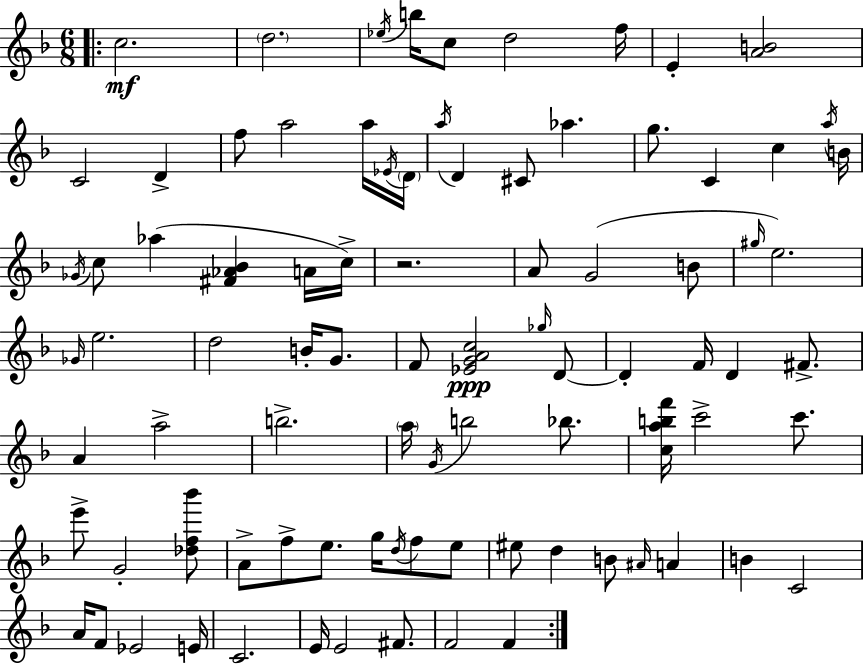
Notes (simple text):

C5/h. D5/h. {Eb5/s} B5/s C5/e D5/h F5/s E4/q [A4,B4]/h C4/h D4/q F5/e A5/h A5/s {Eb4/s} D4/s {A5/s} D4/q C#4/e Ab5/q. G5/e. C4/q C5/q {A5/s} B4/s {Gb4/s} C5/e Ab5/q [F#4,Ab4,Bb4]/q A4/s C5/s R/h. A4/e G4/h B4/e {G#5/s} E5/h. {Gb4/s} E5/h. D5/h B4/s G4/e. F4/e [Eb4,G4,A4,C5]/h {Gb5/s} D4/e D4/q F4/s D4/q F#4/e. A4/q A5/h B5/h. A5/s {G4/s} B5/h Bb5/e. [C5,A5,B5,F6]/s C6/h C6/e. E6/e G4/h [Db5,F5,Bb6]/e A4/e F5/e E5/e. G5/s {D5/s} F5/e E5/e E#5/e D5/q B4/e {A#4/s} A4/q B4/q C4/h A4/s F4/e Eb4/h E4/s C4/h. E4/s E4/h F#4/e. F4/h F4/q